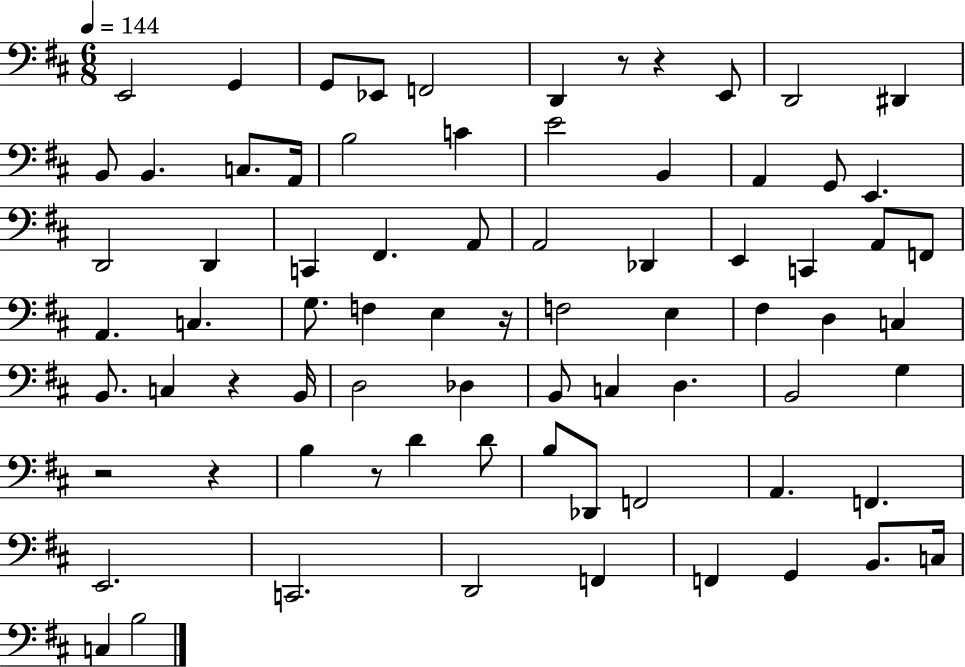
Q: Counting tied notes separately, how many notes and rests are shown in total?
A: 76